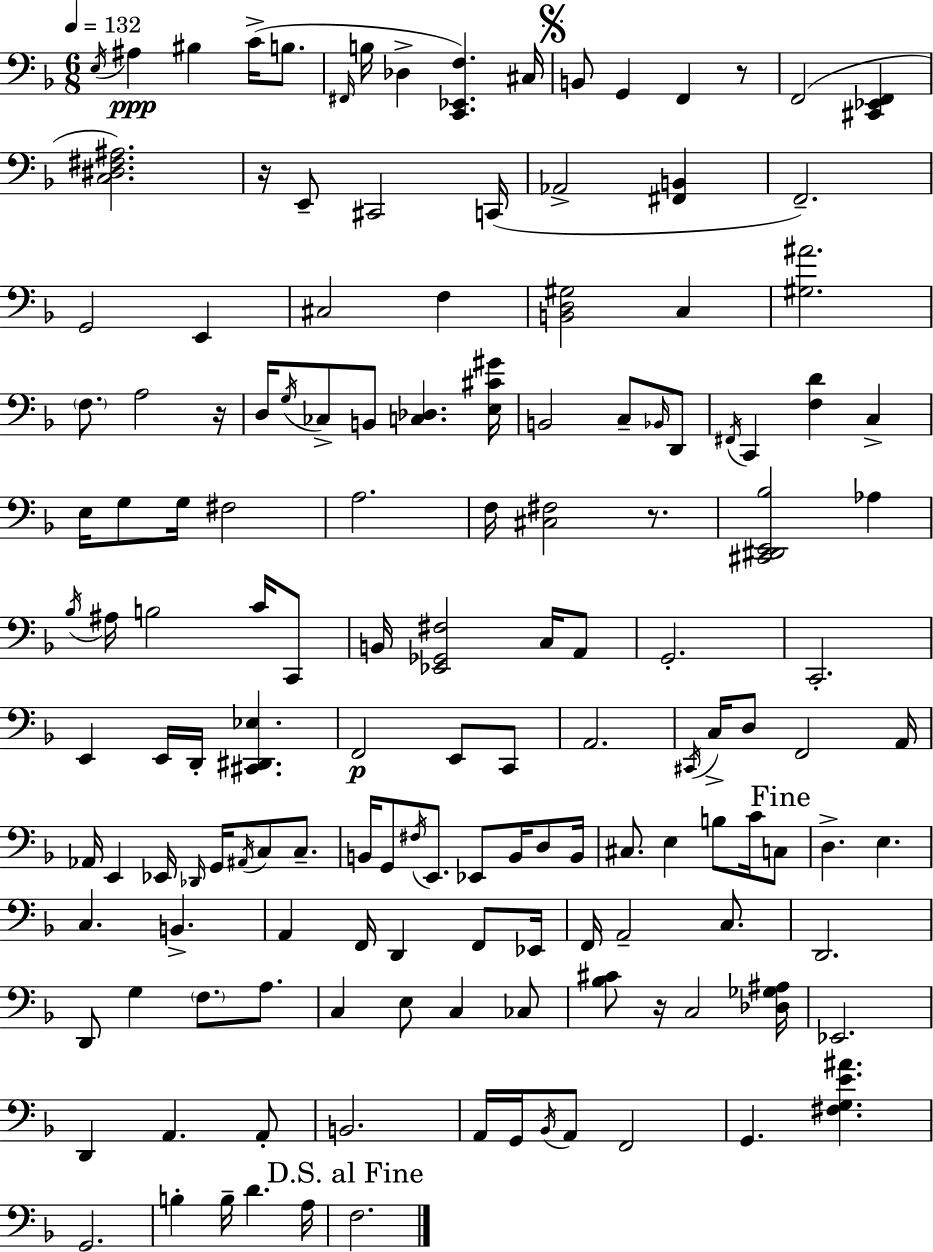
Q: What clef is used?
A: bass